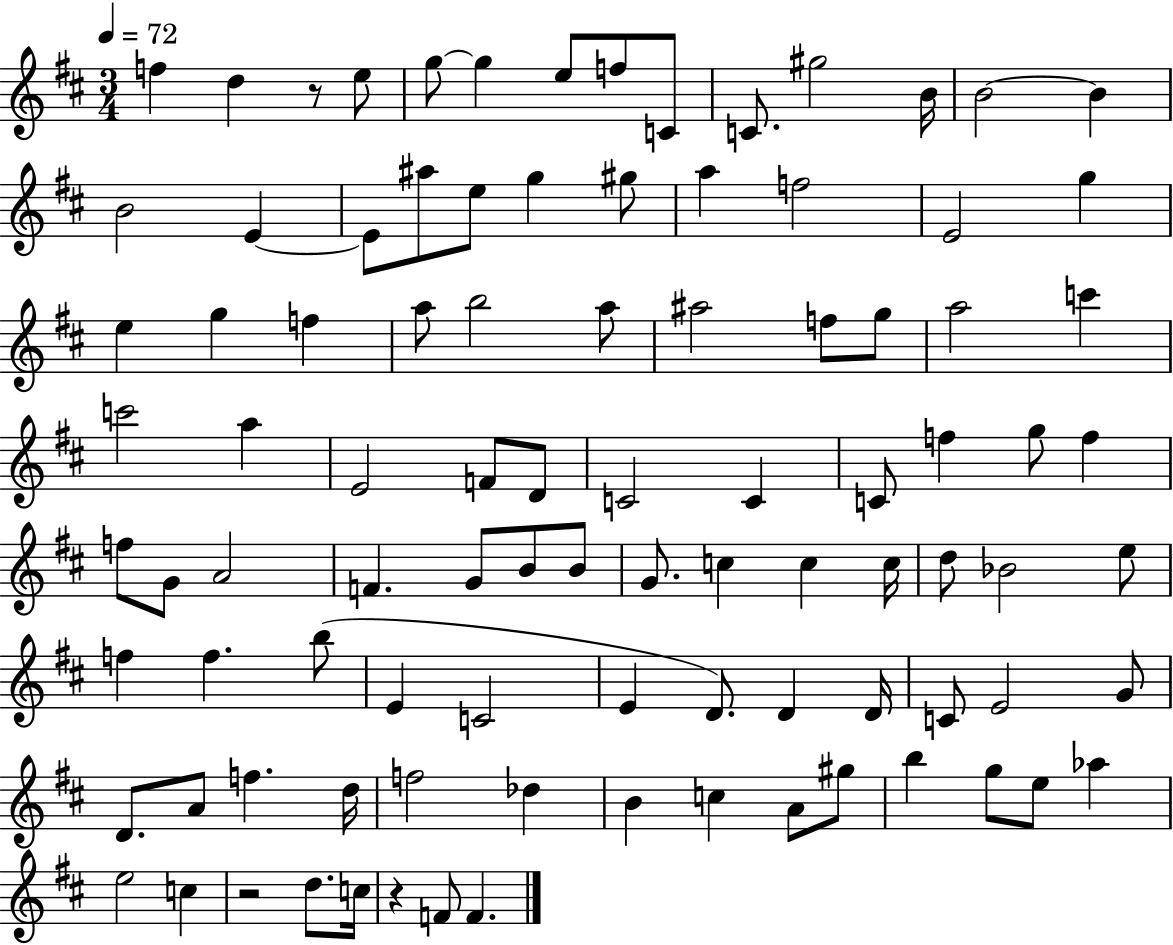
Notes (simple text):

F5/q D5/q R/e E5/e G5/e G5/q E5/e F5/e C4/e C4/e. G#5/h B4/s B4/h B4/q B4/h E4/q E4/e A#5/e E5/e G5/q G#5/e A5/q F5/h E4/h G5/q E5/q G5/q F5/q A5/e B5/h A5/e A#5/h F5/e G5/e A5/h C6/q C6/h A5/q E4/h F4/e D4/e C4/h C4/q C4/e F5/q G5/e F5/q F5/e G4/e A4/h F4/q. G4/e B4/e B4/e G4/e. C5/q C5/q C5/s D5/e Bb4/h E5/e F5/q F5/q. B5/e E4/q C4/h E4/q D4/e. D4/q D4/s C4/e E4/h G4/e D4/e. A4/e F5/q. D5/s F5/h Db5/q B4/q C5/q A4/e G#5/e B5/q G5/e E5/e Ab5/q E5/h C5/q R/h D5/e. C5/s R/q F4/e F4/q.